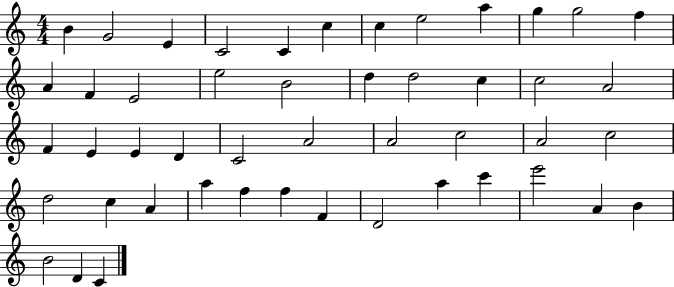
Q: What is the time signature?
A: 4/4